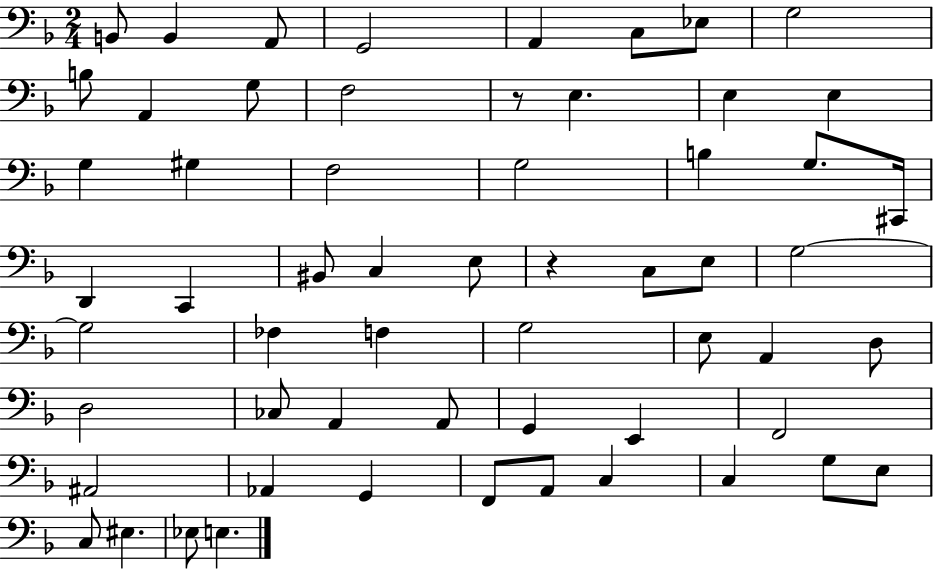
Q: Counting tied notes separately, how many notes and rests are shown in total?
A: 59